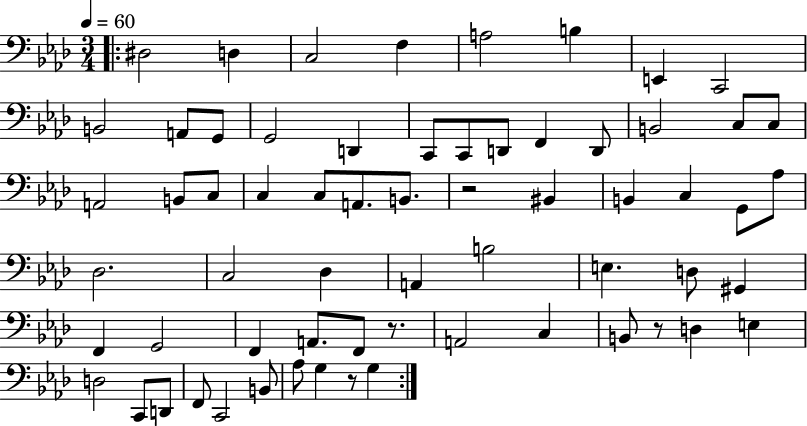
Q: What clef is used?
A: bass